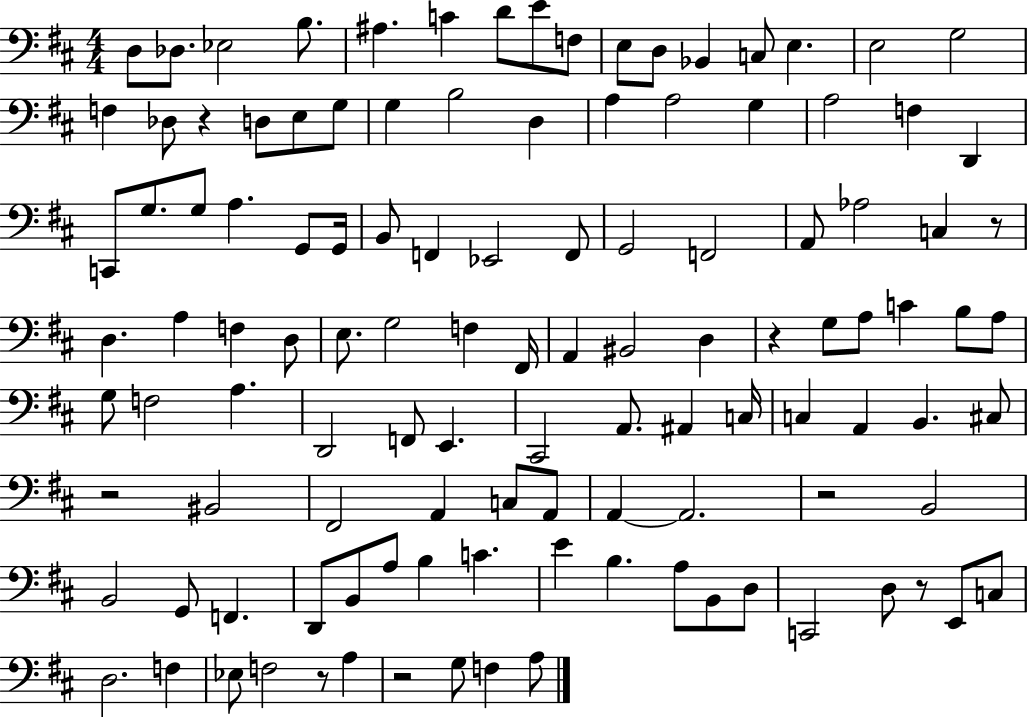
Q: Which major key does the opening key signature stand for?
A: D major